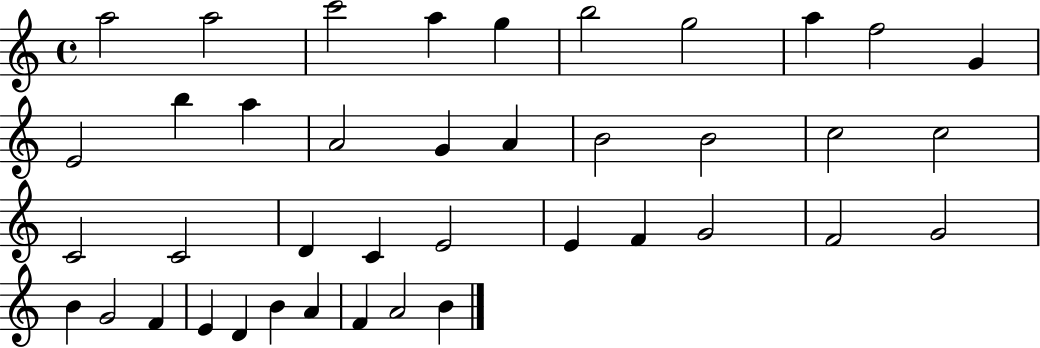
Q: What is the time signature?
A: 4/4